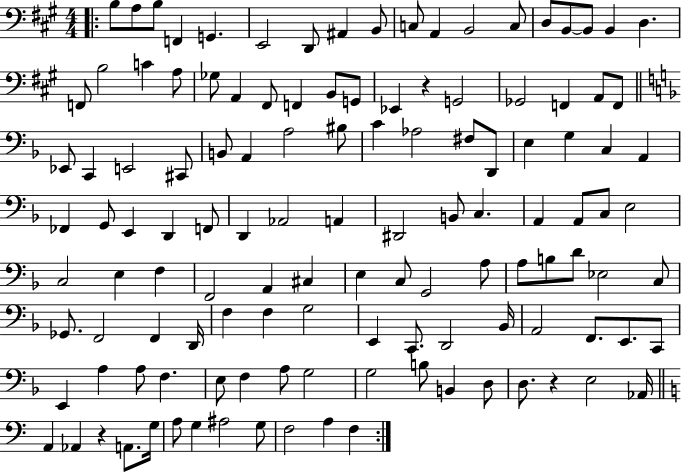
{
  \clef bass
  \numericTimeSignature
  \time 4/4
  \key a \major
  \repeat volta 2 { \bar ".|:" b8 a8 b8 f,4 g,4. | e,2 d,8 ais,4 b,8 | c8 a,4 b,2 c8 | d8 b,8~ b,8 b,4 d4. | \break f,8 b2 c'4 a8 | ges8 a,4 fis,8 f,4 b,8 g,8 | ees,4 r4 g,2 | ges,2 f,4 a,8 f,8 | \break \bar "||" \break \key d \minor ees,8 c,4 e,2 cis,8 | b,8 a,4 a2 bis8 | c'4 aes2 fis8 d,8 | e4 g4 c4 a,4 | \break fes,4 g,8 e,4 d,4 f,8 | d,4 aes,2 a,4 | dis,2 b,8 c4. | a,4 a,8 c8 e2 | \break c2 e4 f4 | f,2 a,4 cis4 | e4 c8 g,2 a8 | a8 b8 d'8 ees2 c8 | \break ges,8. f,2 f,4 d,16 | f4 f4 g2 | e,4 c,8. d,2 bes,16 | a,2 f,8. e,8. c,8 | \break e,4 a4 a8 f4. | e8 f4 a8 g2 | g2 b8 b,4 d8 | d8. r4 e2 aes,16 | \break \bar "||" \break \key a \minor a,4 aes,4 r4 a,8. g16 | a8 g4 ais2 g8 | f2 a4 f4 | }
}